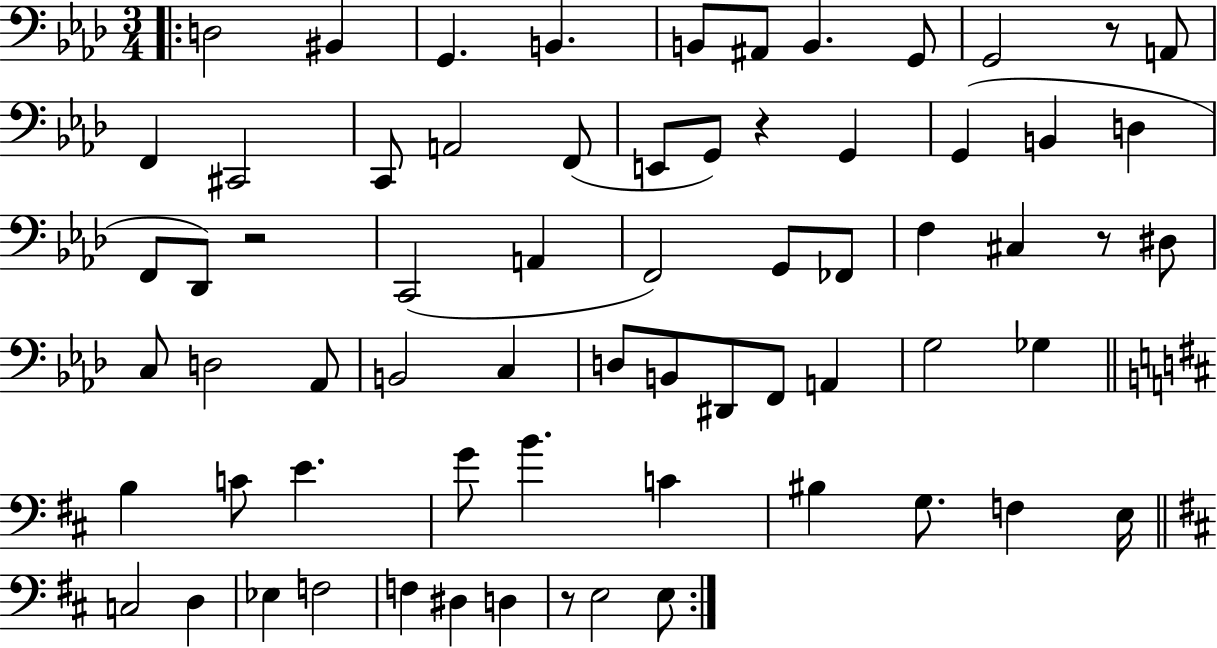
D3/h B#2/q G2/q. B2/q. B2/e A#2/e B2/q. G2/e G2/h R/e A2/e F2/q C#2/h C2/e A2/h F2/e E2/e G2/e R/q G2/q G2/q B2/q D3/q F2/e Db2/e R/h C2/h A2/q F2/h G2/e Fb2/e F3/q C#3/q R/e D#3/e C3/e D3/h Ab2/e B2/h C3/q D3/e B2/e D#2/e F2/e A2/q G3/h Gb3/q B3/q C4/e E4/q. G4/e B4/q. C4/q B#3/q G3/e. F3/q E3/s C3/h D3/q Eb3/q F3/h F3/q D#3/q D3/q R/e E3/h E3/e